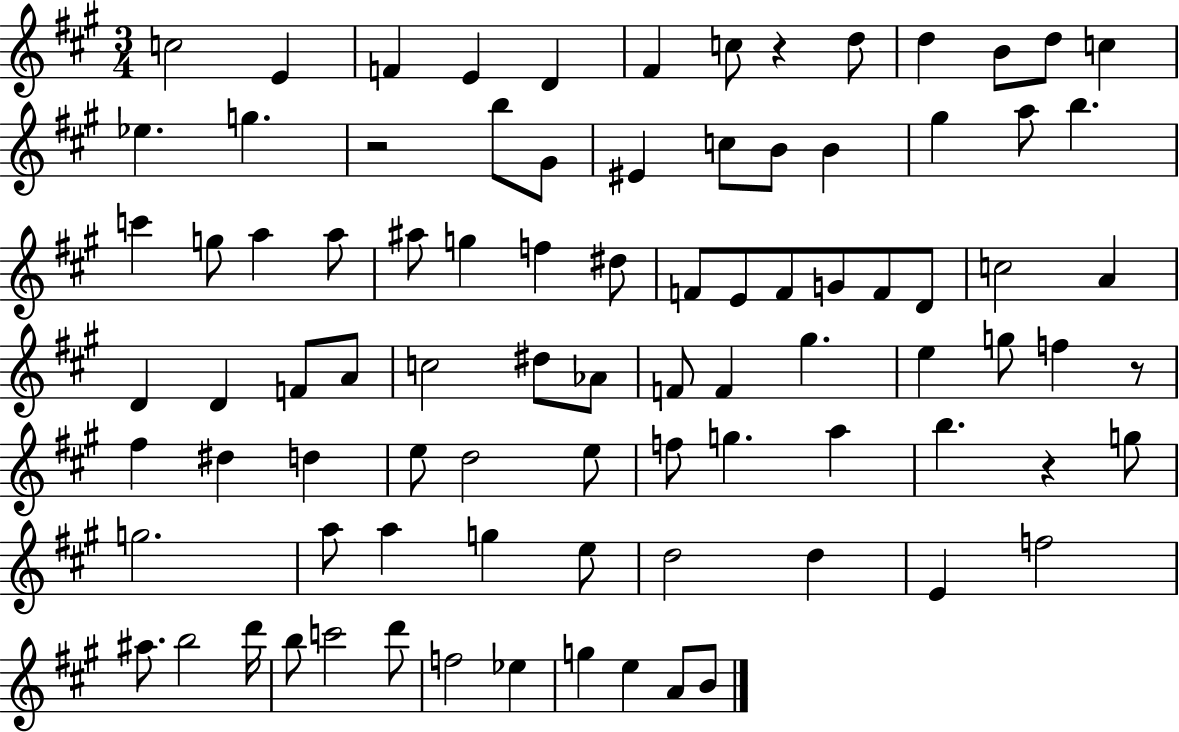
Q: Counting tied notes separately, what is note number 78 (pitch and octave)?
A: D6